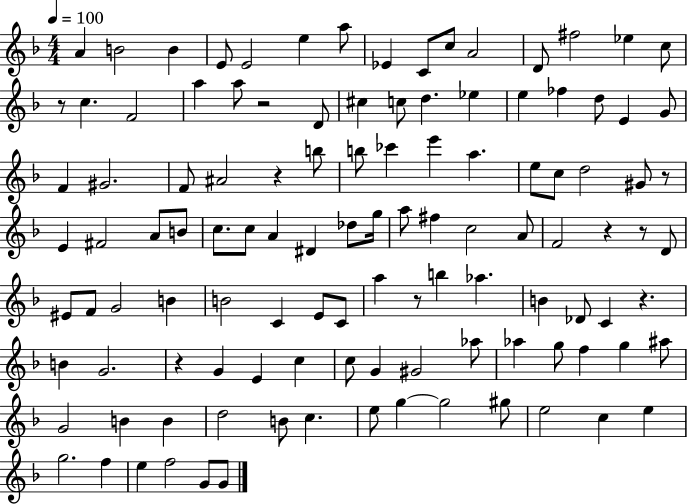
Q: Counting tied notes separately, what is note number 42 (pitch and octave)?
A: G#4